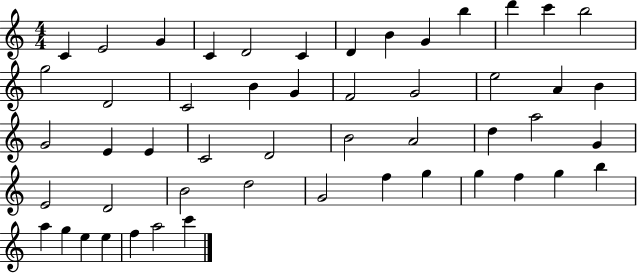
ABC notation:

X:1
T:
M:4/4
L:1/8
K:C
C2 E4 G2 | C2 D4 C2 | D2 B2 G2 b2 | d'2 c'2 b4 |
g4 D4 | C4 B2 G2 | F4 G4 | e4 A2 B2 |
G4 E2 E2 | C4 D4 | B4 A4 | d2 a4 G2 |
E4 D4 | B4 d4 | G4 f2 g2 | g2 f2 g2 b2 |
a2 g2 e2 e2 | f2 a4 c'2 |]